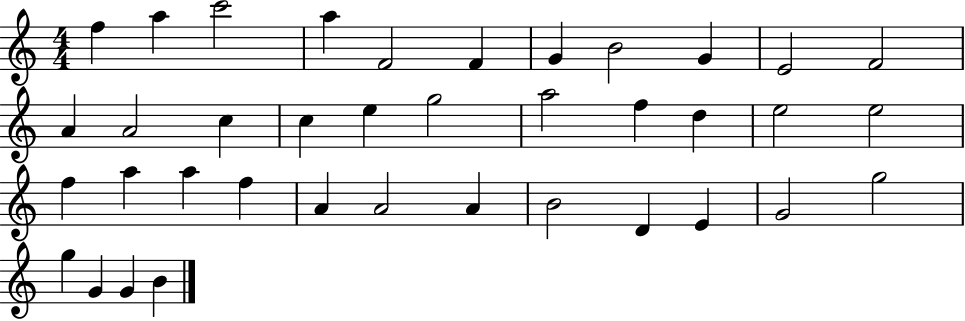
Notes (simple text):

F5/q A5/q C6/h A5/q F4/h F4/q G4/q B4/h G4/q E4/h F4/h A4/q A4/h C5/q C5/q E5/q G5/h A5/h F5/q D5/q E5/h E5/h F5/q A5/q A5/q F5/q A4/q A4/h A4/q B4/h D4/q E4/q G4/h G5/h G5/q G4/q G4/q B4/q